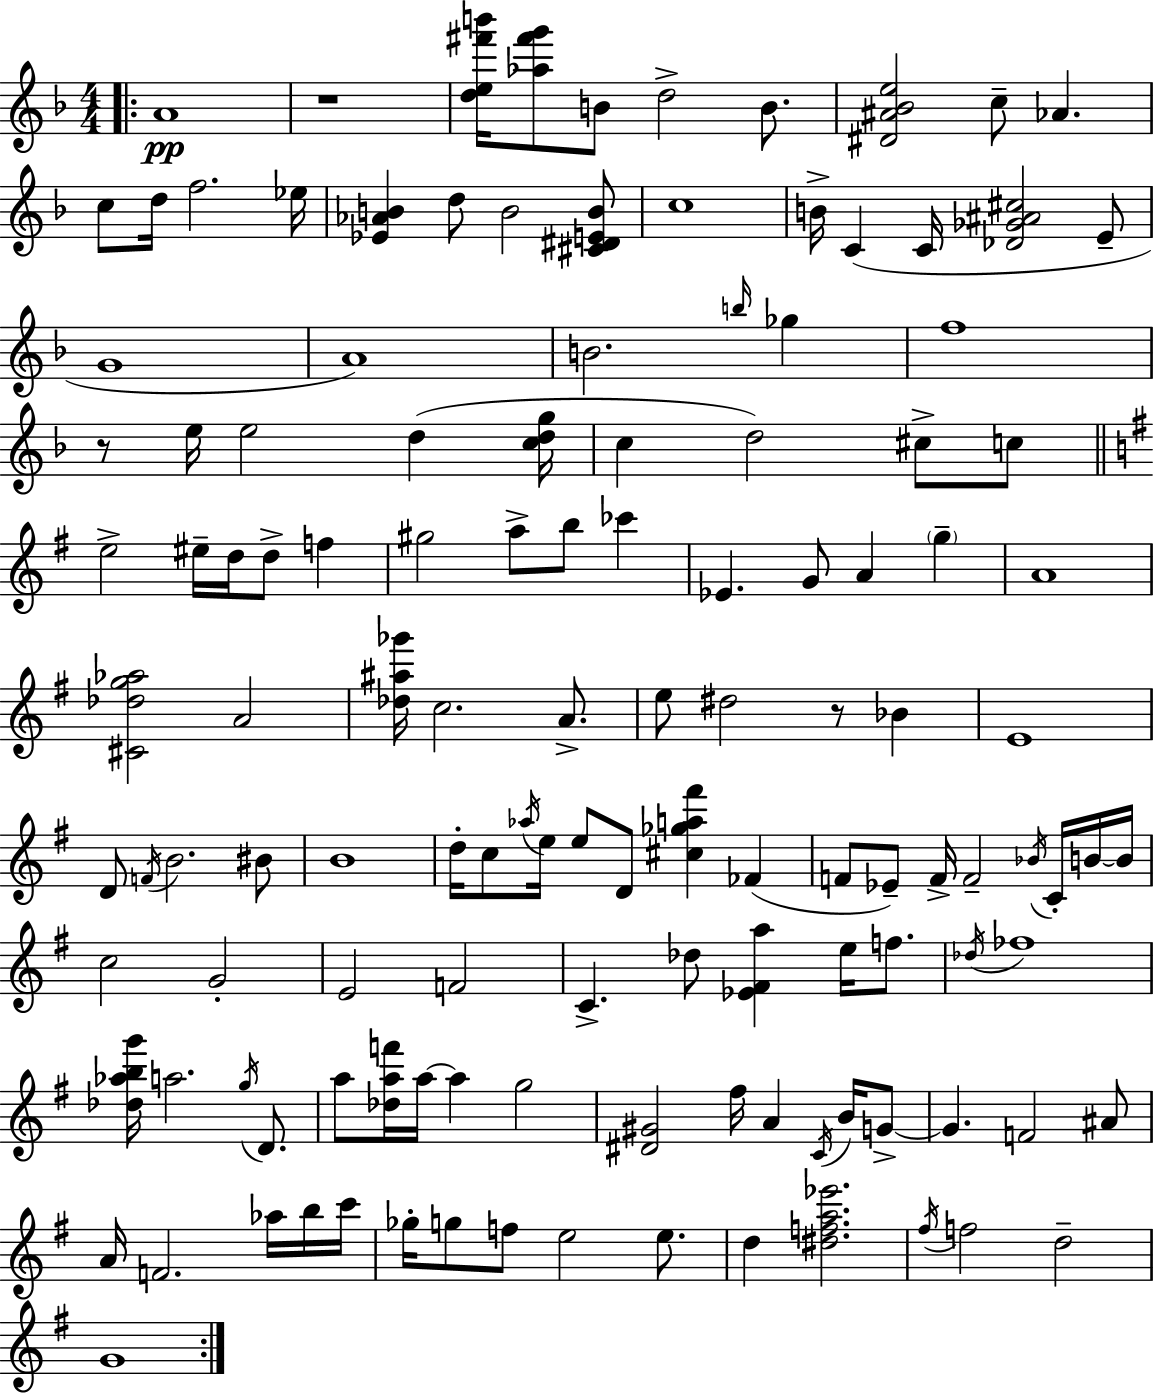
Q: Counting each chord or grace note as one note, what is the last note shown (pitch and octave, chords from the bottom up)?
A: G4